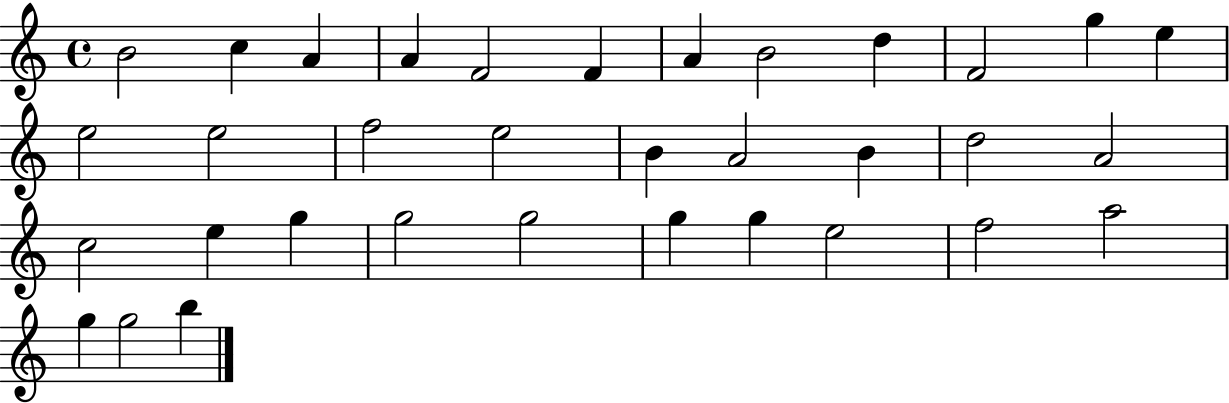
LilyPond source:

{
  \clef treble
  \time 4/4
  \defaultTimeSignature
  \key c \major
  b'2 c''4 a'4 | a'4 f'2 f'4 | a'4 b'2 d''4 | f'2 g''4 e''4 | \break e''2 e''2 | f''2 e''2 | b'4 a'2 b'4 | d''2 a'2 | \break c''2 e''4 g''4 | g''2 g''2 | g''4 g''4 e''2 | f''2 a''2 | \break g''4 g''2 b''4 | \bar "|."
}